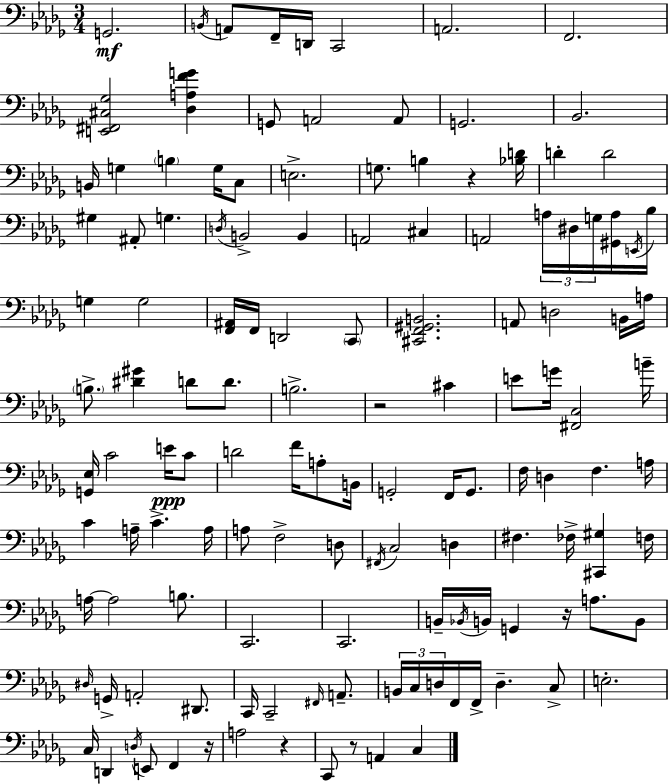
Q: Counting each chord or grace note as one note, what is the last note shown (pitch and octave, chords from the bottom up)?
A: C3